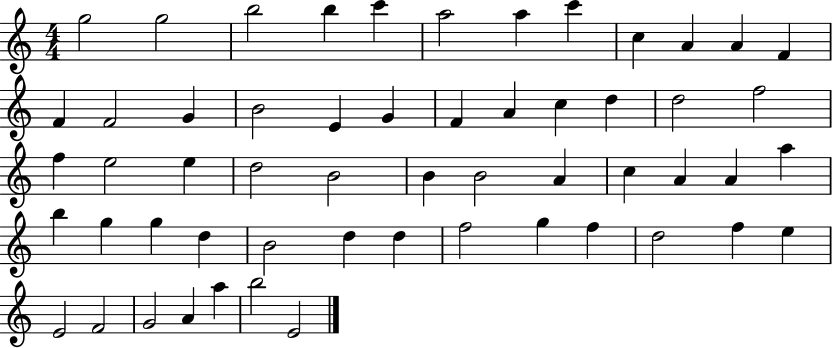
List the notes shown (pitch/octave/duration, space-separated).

G5/h G5/h B5/h B5/q C6/q A5/h A5/q C6/q C5/q A4/q A4/q F4/q F4/q F4/h G4/q B4/h E4/q G4/q F4/q A4/q C5/q D5/q D5/h F5/h F5/q E5/h E5/q D5/h B4/h B4/q B4/h A4/q C5/q A4/q A4/q A5/q B5/q G5/q G5/q D5/q B4/h D5/q D5/q F5/h G5/q F5/q D5/h F5/q E5/q E4/h F4/h G4/h A4/q A5/q B5/h E4/h